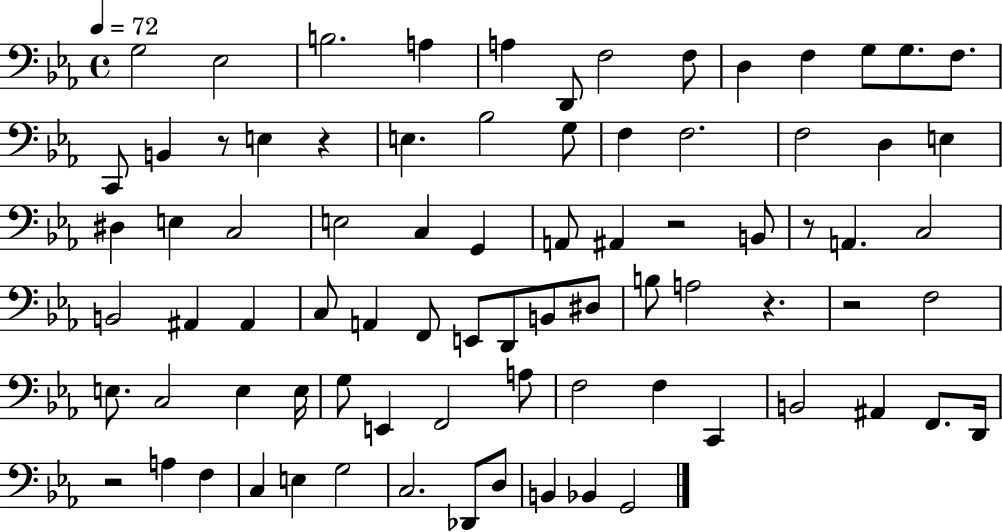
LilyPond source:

{
  \clef bass
  \time 4/4
  \defaultTimeSignature
  \key ees \major
  \tempo 4 = 72
  g2 ees2 | b2. a4 | a4 d,8 f2 f8 | d4 f4 g8 g8. f8. | \break c,8 b,4 r8 e4 r4 | e4. bes2 g8 | f4 f2. | f2 d4 e4 | \break dis4 e4 c2 | e2 c4 g,4 | a,8 ais,4 r2 b,8 | r8 a,4. c2 | \break b,2 ais,4 ais,4 | c8 a,4 f,8 e,8 d,8 b,8 dis8 | b8 a2 r4. | r2 f2 | \break e8. c2 e4 e16 | g8 e,4 f,2 a8 | f2 f4 c,4 | b,2 ais,4 f,8. d,16 | \break r2 a4 f4 | c4 e4 g2 | c2. des,8 d8 | b,4 bes,4 g,2 | \break \bar "|."
}